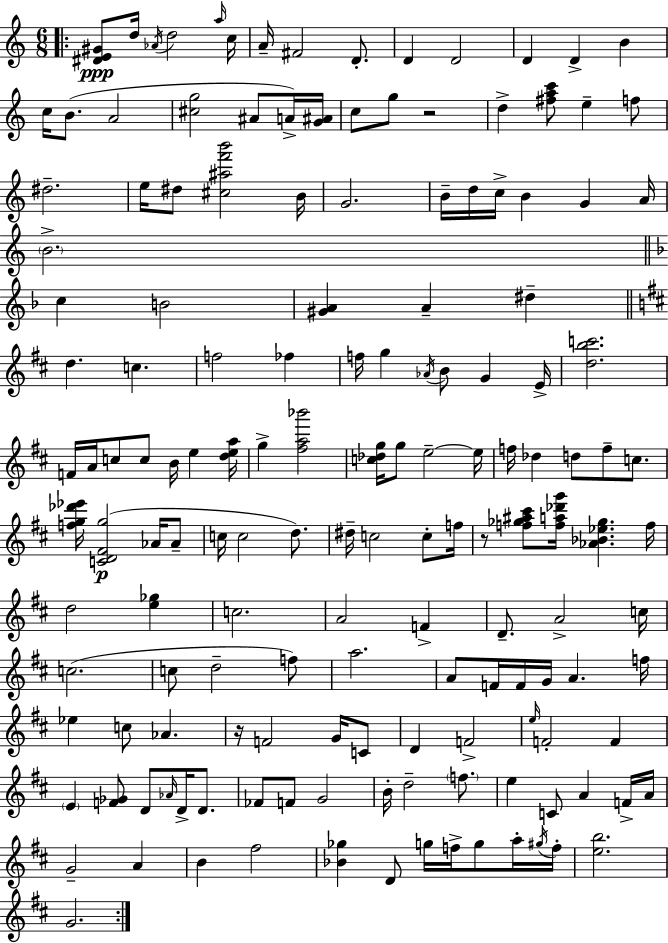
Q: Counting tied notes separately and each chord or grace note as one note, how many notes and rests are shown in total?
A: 153